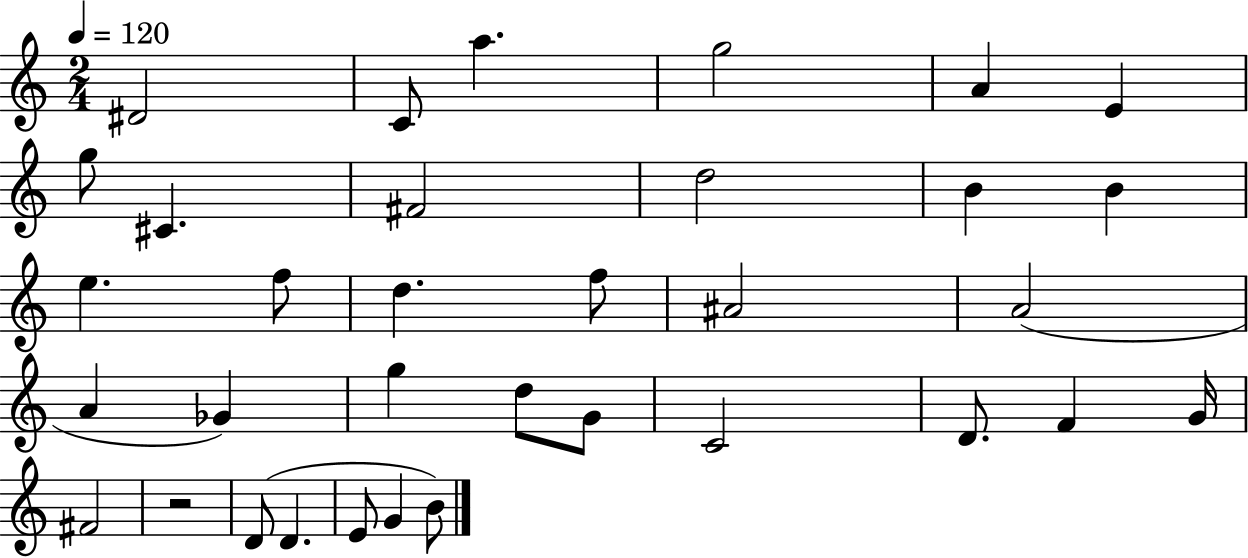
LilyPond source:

{
  \clef treble
  \numericTimeSignature
  \time 2/4
  \key c \major
  \tempo 4 = 120
  dis'2 | c'8 a''4. | g''2 | a'4 e'4 | \break g''8 cis'4. | fis'2 | d''2 | b'4 b'4 | \break e''4. f''8 | d''4. f''8 | ais'2 | a'2( | \break a'4 ges'4) | g''4 d''8 g'8 | c'2 | d'8. f'4 g'16 | \break fis'2 | r2 | d'8( d'4. | e'8 g'4 b'8) | \break \bar "|."
}